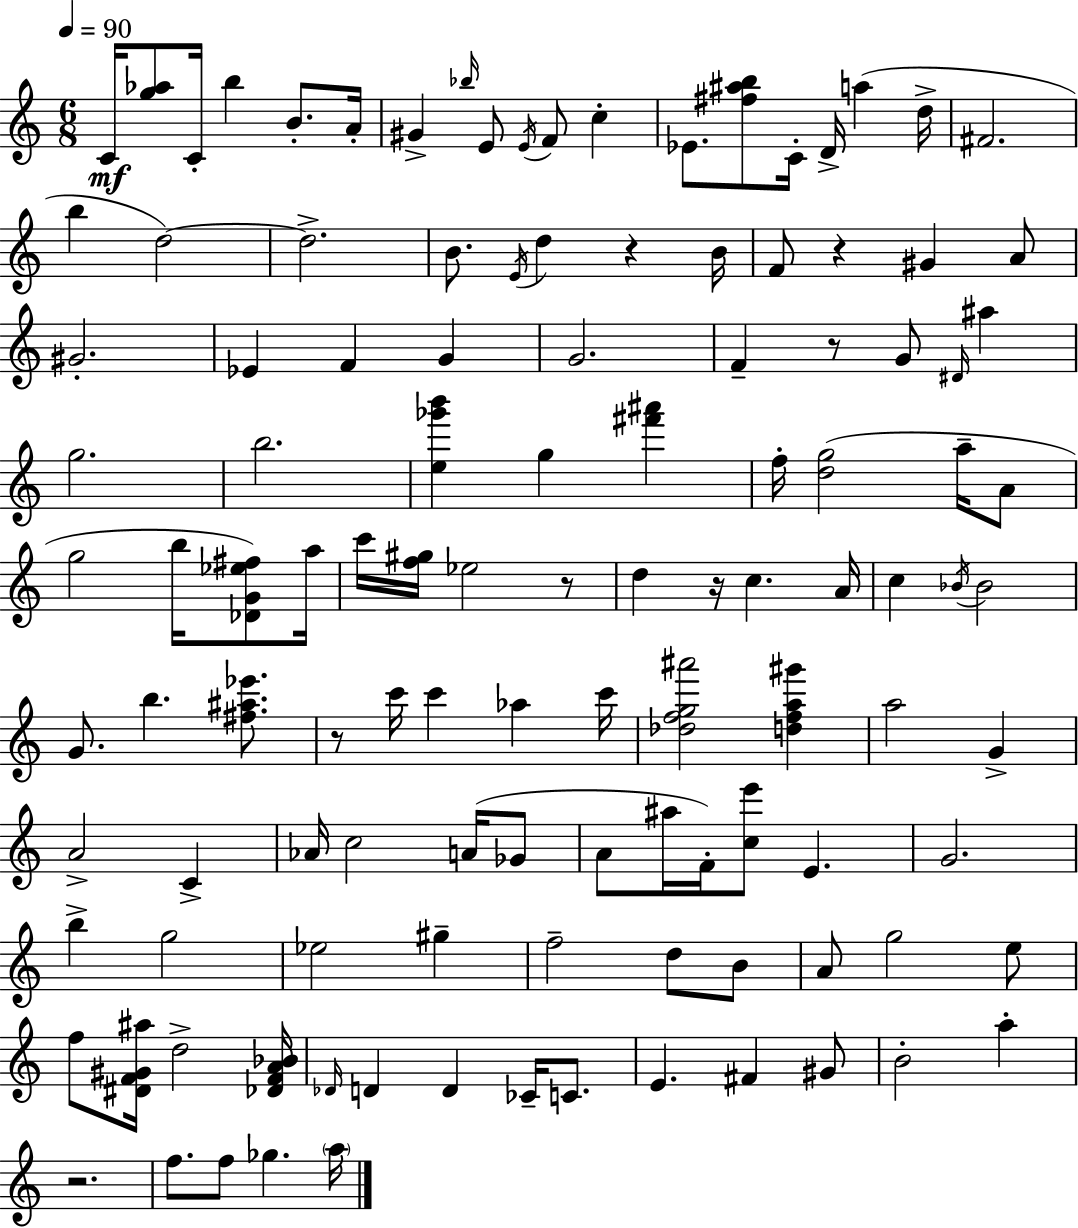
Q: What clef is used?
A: treble